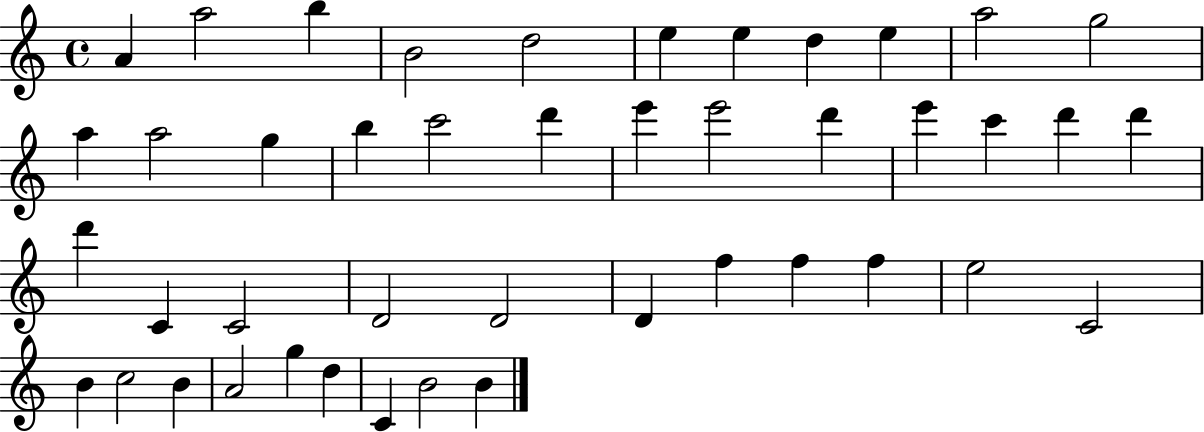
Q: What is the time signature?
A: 4/4